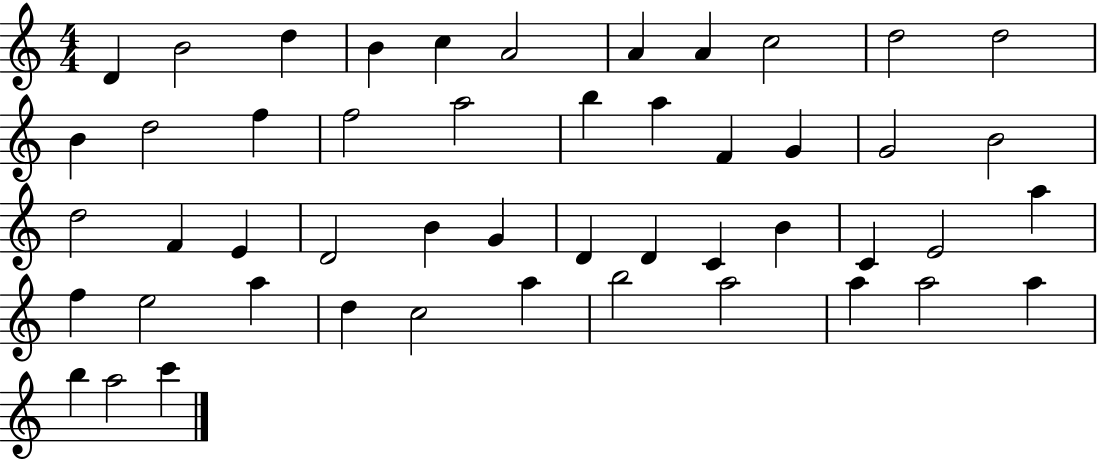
D4/q B4/h D5/q B4/q C5/q A4/h A4/q A4/q C5/h D5/h D5/h B4/q D5/h F5/q F5/h A5/h B5/q A5/q F4/q G4/q G4/h B4/h D5/h F4/q E4/q D4/h B4/q G4/q D4/q D4/q C4/q B4/q C4/q E4/h A5/q F5/q E5/h A5/q D5/q C5/h A5/q B5/h A5/h A5/q A5/h A5/q B5/q A5/h C6/q